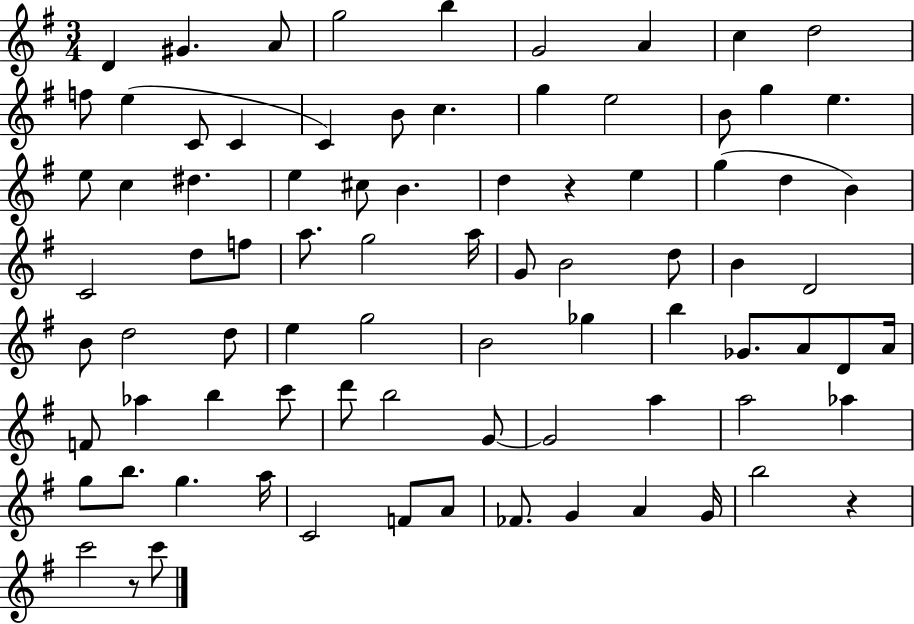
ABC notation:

X:1
T:
M:3/4
L:1/8
K:G
D2 ^G3 A | g4 b2 | G4 A2 | c2 d4 |
=f (e2 C C2 | C2) B c3 | g2 e4 | B g2 e3 |
e c2 ^d3 | e2 ^c B3 | d2 z2 e2 | (g2 d2 B2) |
C4 d =f | a3/2 g4 a/2 | G B4 d | B2 D4 |
B d4 d | e2 g4 | B4 _g2 | b2 _G3/2 A D A/2 |
=F _a2 b2 c' | d' b4 G- | G4 a2 | a4 _a2 |
g b3/2 g3 a/2 | C4 =F A | _F3/2 G2 A2 G/2 | b4 z2 |
c'4 z c' |]